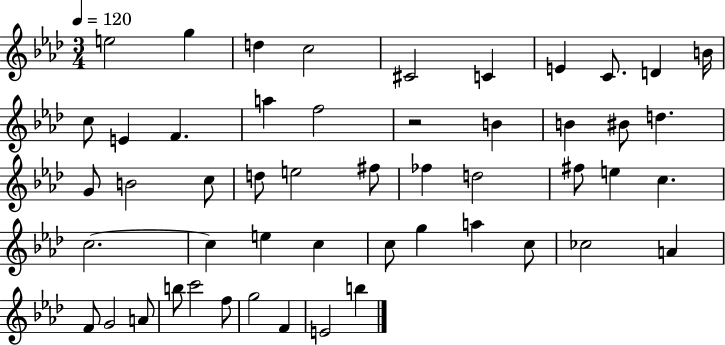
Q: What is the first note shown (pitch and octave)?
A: E5